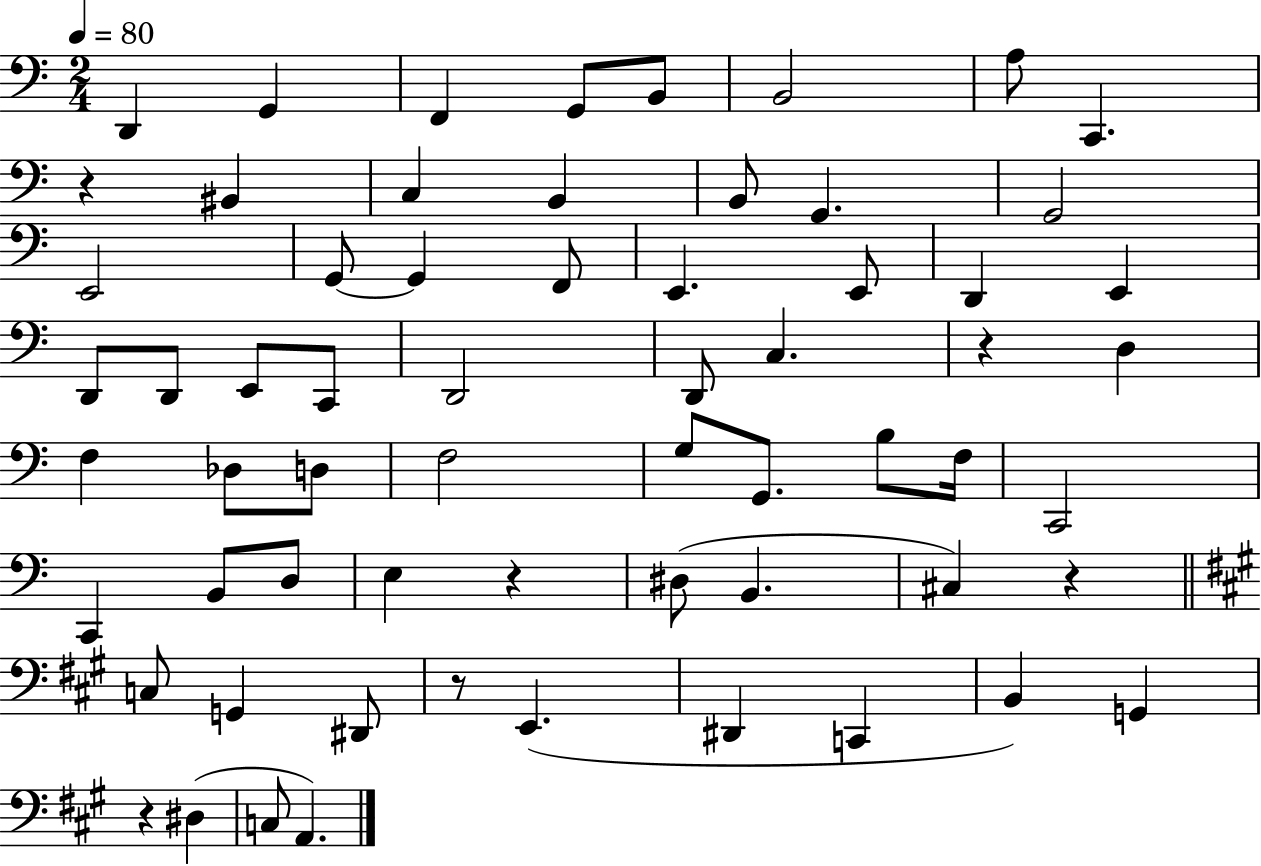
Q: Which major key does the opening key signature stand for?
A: C major